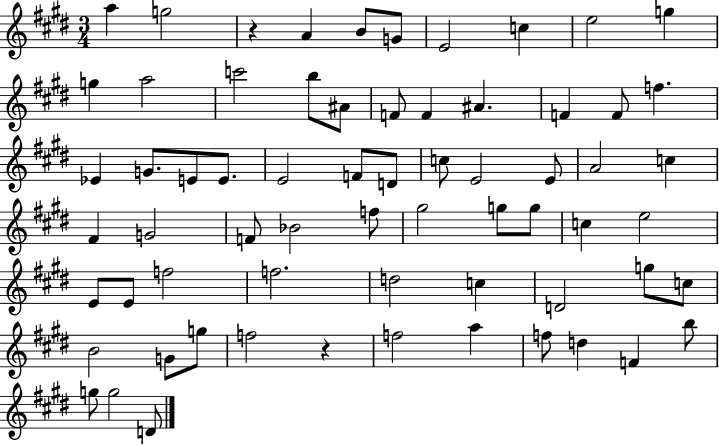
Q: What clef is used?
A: treble